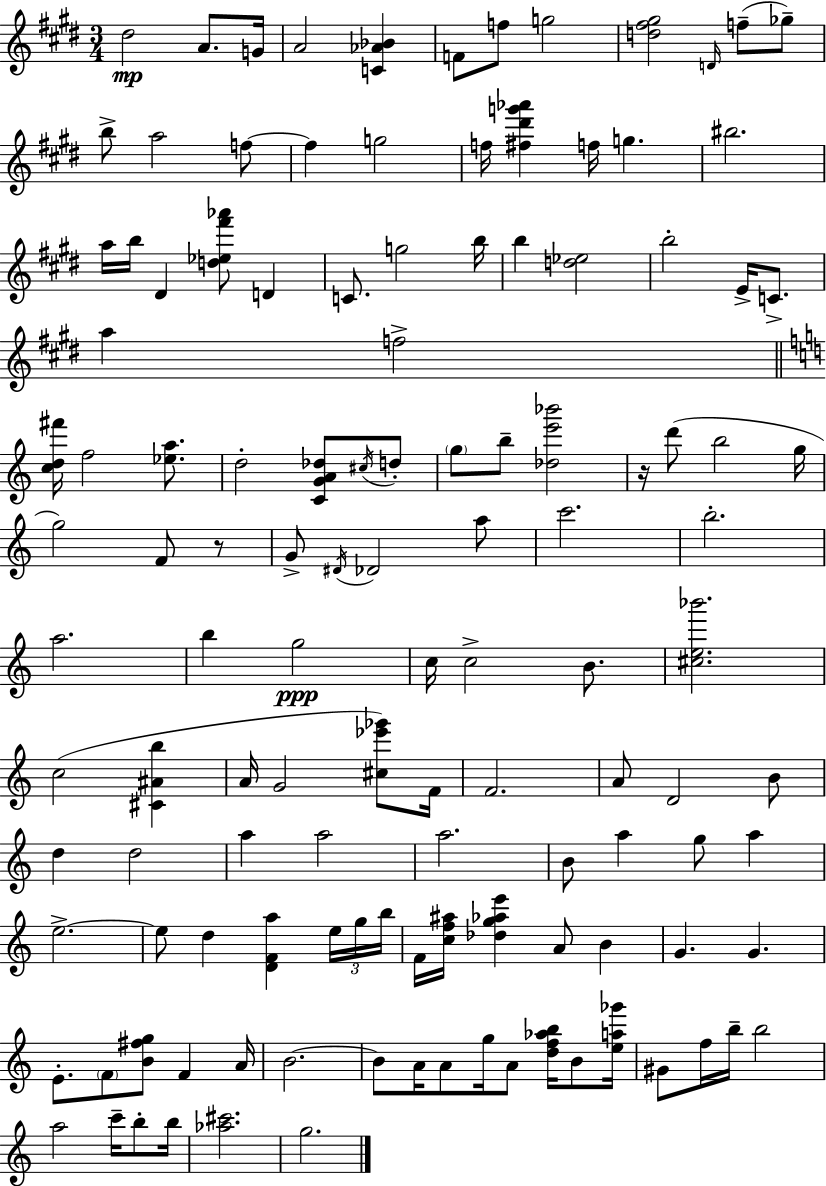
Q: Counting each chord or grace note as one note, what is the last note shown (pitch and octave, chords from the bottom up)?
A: G5